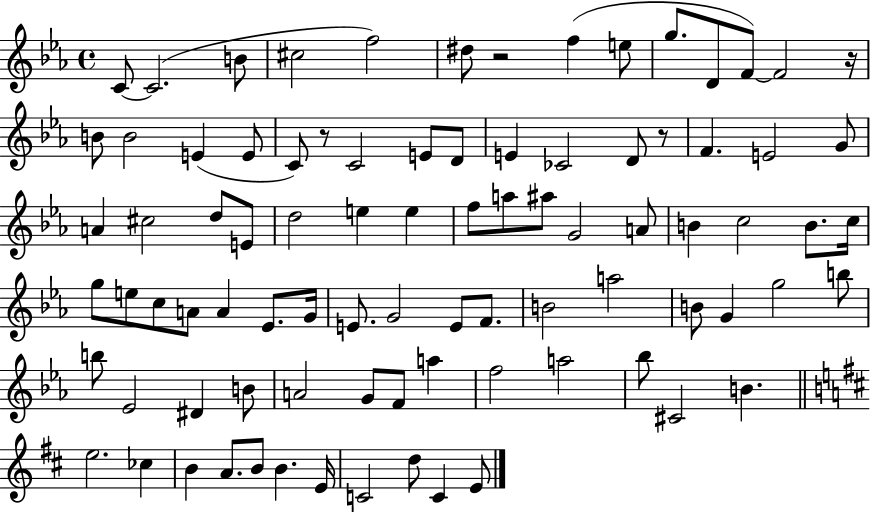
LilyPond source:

{
  \clef treble
  \time 4/4
  \defaultTimeSignature
  \key ees \major
  c'8~ c'2.( b'8 | cis''2 f''2) | dis''8 r2 f''4( e''8 | g''8. d'8 f'8~) f'2 r16 | \break b'8 b'2 e'4( e'8 | c'8) r8 c'2 e'8 d'8 | e'4 ces'2 d'8 r8 | f'4. e'2 g'8 | \break a'4 cis''2 d''8 e'8 | d''2 e''4 e''4 | f''8 a''8 ais''8 g'2 a'8 | b'4 c''2 b'8. c''16 | \break g''8 e''8 c''8 a'8 a'4 ees'8. g'16 | e'8. g'2 e'8 f'8. | b'2 a''2 | b'8 g'4 g''2 b''8 | \break b''8 ees'2 dis'4 b'8 | a'2 g'8 f'8 a''4 | f''2 a''2 | bes''8 cis'2 b'4. | \break \bar "||" \break \key d \major e''2. ces''4 | b'4 a'8. b'8 b'4. e'16 | c'2 d''8 c'4 e'8 | \bar "|."
}